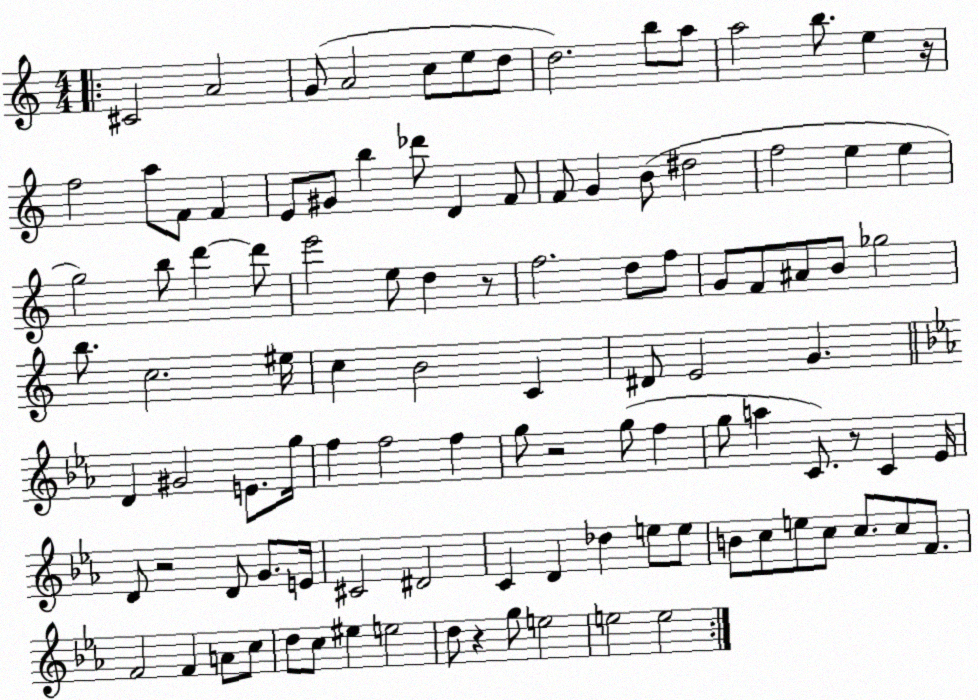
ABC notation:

X:1
T:
M:4/4
L:1/8
K:C
|: ^C4 A4 | (G A4 c e d | d6) b a | a4 b3/2 e2 z/2 |
f4 a F F2 | E ^G b2 _d' =D2 F | F G2 (B ^d4 | f4 e2 e2 |
g4) b d'2- d' | e'4 e d2 z | f6 d f | G F ^A B _g4 |
b3/2 c6 ^e/2 | c2 B4 C2 | ^D E4 G3 ||
K:Eb
D2 ^G4 =E3/2 =g/2 | f2 f4 f2 | g z4 (g f2 | g =a2 C3/2) z C2 E/2 |
D z4 D G3/2 =E/2 | ^C4 ^D4 | C2 D2 _d2 =e =e | =B c =e c c3/2 c F3/2 |
F4 F2 =A c | d c ^e2 =e4 | d z2 g =e4 | =e4 =e4 :|